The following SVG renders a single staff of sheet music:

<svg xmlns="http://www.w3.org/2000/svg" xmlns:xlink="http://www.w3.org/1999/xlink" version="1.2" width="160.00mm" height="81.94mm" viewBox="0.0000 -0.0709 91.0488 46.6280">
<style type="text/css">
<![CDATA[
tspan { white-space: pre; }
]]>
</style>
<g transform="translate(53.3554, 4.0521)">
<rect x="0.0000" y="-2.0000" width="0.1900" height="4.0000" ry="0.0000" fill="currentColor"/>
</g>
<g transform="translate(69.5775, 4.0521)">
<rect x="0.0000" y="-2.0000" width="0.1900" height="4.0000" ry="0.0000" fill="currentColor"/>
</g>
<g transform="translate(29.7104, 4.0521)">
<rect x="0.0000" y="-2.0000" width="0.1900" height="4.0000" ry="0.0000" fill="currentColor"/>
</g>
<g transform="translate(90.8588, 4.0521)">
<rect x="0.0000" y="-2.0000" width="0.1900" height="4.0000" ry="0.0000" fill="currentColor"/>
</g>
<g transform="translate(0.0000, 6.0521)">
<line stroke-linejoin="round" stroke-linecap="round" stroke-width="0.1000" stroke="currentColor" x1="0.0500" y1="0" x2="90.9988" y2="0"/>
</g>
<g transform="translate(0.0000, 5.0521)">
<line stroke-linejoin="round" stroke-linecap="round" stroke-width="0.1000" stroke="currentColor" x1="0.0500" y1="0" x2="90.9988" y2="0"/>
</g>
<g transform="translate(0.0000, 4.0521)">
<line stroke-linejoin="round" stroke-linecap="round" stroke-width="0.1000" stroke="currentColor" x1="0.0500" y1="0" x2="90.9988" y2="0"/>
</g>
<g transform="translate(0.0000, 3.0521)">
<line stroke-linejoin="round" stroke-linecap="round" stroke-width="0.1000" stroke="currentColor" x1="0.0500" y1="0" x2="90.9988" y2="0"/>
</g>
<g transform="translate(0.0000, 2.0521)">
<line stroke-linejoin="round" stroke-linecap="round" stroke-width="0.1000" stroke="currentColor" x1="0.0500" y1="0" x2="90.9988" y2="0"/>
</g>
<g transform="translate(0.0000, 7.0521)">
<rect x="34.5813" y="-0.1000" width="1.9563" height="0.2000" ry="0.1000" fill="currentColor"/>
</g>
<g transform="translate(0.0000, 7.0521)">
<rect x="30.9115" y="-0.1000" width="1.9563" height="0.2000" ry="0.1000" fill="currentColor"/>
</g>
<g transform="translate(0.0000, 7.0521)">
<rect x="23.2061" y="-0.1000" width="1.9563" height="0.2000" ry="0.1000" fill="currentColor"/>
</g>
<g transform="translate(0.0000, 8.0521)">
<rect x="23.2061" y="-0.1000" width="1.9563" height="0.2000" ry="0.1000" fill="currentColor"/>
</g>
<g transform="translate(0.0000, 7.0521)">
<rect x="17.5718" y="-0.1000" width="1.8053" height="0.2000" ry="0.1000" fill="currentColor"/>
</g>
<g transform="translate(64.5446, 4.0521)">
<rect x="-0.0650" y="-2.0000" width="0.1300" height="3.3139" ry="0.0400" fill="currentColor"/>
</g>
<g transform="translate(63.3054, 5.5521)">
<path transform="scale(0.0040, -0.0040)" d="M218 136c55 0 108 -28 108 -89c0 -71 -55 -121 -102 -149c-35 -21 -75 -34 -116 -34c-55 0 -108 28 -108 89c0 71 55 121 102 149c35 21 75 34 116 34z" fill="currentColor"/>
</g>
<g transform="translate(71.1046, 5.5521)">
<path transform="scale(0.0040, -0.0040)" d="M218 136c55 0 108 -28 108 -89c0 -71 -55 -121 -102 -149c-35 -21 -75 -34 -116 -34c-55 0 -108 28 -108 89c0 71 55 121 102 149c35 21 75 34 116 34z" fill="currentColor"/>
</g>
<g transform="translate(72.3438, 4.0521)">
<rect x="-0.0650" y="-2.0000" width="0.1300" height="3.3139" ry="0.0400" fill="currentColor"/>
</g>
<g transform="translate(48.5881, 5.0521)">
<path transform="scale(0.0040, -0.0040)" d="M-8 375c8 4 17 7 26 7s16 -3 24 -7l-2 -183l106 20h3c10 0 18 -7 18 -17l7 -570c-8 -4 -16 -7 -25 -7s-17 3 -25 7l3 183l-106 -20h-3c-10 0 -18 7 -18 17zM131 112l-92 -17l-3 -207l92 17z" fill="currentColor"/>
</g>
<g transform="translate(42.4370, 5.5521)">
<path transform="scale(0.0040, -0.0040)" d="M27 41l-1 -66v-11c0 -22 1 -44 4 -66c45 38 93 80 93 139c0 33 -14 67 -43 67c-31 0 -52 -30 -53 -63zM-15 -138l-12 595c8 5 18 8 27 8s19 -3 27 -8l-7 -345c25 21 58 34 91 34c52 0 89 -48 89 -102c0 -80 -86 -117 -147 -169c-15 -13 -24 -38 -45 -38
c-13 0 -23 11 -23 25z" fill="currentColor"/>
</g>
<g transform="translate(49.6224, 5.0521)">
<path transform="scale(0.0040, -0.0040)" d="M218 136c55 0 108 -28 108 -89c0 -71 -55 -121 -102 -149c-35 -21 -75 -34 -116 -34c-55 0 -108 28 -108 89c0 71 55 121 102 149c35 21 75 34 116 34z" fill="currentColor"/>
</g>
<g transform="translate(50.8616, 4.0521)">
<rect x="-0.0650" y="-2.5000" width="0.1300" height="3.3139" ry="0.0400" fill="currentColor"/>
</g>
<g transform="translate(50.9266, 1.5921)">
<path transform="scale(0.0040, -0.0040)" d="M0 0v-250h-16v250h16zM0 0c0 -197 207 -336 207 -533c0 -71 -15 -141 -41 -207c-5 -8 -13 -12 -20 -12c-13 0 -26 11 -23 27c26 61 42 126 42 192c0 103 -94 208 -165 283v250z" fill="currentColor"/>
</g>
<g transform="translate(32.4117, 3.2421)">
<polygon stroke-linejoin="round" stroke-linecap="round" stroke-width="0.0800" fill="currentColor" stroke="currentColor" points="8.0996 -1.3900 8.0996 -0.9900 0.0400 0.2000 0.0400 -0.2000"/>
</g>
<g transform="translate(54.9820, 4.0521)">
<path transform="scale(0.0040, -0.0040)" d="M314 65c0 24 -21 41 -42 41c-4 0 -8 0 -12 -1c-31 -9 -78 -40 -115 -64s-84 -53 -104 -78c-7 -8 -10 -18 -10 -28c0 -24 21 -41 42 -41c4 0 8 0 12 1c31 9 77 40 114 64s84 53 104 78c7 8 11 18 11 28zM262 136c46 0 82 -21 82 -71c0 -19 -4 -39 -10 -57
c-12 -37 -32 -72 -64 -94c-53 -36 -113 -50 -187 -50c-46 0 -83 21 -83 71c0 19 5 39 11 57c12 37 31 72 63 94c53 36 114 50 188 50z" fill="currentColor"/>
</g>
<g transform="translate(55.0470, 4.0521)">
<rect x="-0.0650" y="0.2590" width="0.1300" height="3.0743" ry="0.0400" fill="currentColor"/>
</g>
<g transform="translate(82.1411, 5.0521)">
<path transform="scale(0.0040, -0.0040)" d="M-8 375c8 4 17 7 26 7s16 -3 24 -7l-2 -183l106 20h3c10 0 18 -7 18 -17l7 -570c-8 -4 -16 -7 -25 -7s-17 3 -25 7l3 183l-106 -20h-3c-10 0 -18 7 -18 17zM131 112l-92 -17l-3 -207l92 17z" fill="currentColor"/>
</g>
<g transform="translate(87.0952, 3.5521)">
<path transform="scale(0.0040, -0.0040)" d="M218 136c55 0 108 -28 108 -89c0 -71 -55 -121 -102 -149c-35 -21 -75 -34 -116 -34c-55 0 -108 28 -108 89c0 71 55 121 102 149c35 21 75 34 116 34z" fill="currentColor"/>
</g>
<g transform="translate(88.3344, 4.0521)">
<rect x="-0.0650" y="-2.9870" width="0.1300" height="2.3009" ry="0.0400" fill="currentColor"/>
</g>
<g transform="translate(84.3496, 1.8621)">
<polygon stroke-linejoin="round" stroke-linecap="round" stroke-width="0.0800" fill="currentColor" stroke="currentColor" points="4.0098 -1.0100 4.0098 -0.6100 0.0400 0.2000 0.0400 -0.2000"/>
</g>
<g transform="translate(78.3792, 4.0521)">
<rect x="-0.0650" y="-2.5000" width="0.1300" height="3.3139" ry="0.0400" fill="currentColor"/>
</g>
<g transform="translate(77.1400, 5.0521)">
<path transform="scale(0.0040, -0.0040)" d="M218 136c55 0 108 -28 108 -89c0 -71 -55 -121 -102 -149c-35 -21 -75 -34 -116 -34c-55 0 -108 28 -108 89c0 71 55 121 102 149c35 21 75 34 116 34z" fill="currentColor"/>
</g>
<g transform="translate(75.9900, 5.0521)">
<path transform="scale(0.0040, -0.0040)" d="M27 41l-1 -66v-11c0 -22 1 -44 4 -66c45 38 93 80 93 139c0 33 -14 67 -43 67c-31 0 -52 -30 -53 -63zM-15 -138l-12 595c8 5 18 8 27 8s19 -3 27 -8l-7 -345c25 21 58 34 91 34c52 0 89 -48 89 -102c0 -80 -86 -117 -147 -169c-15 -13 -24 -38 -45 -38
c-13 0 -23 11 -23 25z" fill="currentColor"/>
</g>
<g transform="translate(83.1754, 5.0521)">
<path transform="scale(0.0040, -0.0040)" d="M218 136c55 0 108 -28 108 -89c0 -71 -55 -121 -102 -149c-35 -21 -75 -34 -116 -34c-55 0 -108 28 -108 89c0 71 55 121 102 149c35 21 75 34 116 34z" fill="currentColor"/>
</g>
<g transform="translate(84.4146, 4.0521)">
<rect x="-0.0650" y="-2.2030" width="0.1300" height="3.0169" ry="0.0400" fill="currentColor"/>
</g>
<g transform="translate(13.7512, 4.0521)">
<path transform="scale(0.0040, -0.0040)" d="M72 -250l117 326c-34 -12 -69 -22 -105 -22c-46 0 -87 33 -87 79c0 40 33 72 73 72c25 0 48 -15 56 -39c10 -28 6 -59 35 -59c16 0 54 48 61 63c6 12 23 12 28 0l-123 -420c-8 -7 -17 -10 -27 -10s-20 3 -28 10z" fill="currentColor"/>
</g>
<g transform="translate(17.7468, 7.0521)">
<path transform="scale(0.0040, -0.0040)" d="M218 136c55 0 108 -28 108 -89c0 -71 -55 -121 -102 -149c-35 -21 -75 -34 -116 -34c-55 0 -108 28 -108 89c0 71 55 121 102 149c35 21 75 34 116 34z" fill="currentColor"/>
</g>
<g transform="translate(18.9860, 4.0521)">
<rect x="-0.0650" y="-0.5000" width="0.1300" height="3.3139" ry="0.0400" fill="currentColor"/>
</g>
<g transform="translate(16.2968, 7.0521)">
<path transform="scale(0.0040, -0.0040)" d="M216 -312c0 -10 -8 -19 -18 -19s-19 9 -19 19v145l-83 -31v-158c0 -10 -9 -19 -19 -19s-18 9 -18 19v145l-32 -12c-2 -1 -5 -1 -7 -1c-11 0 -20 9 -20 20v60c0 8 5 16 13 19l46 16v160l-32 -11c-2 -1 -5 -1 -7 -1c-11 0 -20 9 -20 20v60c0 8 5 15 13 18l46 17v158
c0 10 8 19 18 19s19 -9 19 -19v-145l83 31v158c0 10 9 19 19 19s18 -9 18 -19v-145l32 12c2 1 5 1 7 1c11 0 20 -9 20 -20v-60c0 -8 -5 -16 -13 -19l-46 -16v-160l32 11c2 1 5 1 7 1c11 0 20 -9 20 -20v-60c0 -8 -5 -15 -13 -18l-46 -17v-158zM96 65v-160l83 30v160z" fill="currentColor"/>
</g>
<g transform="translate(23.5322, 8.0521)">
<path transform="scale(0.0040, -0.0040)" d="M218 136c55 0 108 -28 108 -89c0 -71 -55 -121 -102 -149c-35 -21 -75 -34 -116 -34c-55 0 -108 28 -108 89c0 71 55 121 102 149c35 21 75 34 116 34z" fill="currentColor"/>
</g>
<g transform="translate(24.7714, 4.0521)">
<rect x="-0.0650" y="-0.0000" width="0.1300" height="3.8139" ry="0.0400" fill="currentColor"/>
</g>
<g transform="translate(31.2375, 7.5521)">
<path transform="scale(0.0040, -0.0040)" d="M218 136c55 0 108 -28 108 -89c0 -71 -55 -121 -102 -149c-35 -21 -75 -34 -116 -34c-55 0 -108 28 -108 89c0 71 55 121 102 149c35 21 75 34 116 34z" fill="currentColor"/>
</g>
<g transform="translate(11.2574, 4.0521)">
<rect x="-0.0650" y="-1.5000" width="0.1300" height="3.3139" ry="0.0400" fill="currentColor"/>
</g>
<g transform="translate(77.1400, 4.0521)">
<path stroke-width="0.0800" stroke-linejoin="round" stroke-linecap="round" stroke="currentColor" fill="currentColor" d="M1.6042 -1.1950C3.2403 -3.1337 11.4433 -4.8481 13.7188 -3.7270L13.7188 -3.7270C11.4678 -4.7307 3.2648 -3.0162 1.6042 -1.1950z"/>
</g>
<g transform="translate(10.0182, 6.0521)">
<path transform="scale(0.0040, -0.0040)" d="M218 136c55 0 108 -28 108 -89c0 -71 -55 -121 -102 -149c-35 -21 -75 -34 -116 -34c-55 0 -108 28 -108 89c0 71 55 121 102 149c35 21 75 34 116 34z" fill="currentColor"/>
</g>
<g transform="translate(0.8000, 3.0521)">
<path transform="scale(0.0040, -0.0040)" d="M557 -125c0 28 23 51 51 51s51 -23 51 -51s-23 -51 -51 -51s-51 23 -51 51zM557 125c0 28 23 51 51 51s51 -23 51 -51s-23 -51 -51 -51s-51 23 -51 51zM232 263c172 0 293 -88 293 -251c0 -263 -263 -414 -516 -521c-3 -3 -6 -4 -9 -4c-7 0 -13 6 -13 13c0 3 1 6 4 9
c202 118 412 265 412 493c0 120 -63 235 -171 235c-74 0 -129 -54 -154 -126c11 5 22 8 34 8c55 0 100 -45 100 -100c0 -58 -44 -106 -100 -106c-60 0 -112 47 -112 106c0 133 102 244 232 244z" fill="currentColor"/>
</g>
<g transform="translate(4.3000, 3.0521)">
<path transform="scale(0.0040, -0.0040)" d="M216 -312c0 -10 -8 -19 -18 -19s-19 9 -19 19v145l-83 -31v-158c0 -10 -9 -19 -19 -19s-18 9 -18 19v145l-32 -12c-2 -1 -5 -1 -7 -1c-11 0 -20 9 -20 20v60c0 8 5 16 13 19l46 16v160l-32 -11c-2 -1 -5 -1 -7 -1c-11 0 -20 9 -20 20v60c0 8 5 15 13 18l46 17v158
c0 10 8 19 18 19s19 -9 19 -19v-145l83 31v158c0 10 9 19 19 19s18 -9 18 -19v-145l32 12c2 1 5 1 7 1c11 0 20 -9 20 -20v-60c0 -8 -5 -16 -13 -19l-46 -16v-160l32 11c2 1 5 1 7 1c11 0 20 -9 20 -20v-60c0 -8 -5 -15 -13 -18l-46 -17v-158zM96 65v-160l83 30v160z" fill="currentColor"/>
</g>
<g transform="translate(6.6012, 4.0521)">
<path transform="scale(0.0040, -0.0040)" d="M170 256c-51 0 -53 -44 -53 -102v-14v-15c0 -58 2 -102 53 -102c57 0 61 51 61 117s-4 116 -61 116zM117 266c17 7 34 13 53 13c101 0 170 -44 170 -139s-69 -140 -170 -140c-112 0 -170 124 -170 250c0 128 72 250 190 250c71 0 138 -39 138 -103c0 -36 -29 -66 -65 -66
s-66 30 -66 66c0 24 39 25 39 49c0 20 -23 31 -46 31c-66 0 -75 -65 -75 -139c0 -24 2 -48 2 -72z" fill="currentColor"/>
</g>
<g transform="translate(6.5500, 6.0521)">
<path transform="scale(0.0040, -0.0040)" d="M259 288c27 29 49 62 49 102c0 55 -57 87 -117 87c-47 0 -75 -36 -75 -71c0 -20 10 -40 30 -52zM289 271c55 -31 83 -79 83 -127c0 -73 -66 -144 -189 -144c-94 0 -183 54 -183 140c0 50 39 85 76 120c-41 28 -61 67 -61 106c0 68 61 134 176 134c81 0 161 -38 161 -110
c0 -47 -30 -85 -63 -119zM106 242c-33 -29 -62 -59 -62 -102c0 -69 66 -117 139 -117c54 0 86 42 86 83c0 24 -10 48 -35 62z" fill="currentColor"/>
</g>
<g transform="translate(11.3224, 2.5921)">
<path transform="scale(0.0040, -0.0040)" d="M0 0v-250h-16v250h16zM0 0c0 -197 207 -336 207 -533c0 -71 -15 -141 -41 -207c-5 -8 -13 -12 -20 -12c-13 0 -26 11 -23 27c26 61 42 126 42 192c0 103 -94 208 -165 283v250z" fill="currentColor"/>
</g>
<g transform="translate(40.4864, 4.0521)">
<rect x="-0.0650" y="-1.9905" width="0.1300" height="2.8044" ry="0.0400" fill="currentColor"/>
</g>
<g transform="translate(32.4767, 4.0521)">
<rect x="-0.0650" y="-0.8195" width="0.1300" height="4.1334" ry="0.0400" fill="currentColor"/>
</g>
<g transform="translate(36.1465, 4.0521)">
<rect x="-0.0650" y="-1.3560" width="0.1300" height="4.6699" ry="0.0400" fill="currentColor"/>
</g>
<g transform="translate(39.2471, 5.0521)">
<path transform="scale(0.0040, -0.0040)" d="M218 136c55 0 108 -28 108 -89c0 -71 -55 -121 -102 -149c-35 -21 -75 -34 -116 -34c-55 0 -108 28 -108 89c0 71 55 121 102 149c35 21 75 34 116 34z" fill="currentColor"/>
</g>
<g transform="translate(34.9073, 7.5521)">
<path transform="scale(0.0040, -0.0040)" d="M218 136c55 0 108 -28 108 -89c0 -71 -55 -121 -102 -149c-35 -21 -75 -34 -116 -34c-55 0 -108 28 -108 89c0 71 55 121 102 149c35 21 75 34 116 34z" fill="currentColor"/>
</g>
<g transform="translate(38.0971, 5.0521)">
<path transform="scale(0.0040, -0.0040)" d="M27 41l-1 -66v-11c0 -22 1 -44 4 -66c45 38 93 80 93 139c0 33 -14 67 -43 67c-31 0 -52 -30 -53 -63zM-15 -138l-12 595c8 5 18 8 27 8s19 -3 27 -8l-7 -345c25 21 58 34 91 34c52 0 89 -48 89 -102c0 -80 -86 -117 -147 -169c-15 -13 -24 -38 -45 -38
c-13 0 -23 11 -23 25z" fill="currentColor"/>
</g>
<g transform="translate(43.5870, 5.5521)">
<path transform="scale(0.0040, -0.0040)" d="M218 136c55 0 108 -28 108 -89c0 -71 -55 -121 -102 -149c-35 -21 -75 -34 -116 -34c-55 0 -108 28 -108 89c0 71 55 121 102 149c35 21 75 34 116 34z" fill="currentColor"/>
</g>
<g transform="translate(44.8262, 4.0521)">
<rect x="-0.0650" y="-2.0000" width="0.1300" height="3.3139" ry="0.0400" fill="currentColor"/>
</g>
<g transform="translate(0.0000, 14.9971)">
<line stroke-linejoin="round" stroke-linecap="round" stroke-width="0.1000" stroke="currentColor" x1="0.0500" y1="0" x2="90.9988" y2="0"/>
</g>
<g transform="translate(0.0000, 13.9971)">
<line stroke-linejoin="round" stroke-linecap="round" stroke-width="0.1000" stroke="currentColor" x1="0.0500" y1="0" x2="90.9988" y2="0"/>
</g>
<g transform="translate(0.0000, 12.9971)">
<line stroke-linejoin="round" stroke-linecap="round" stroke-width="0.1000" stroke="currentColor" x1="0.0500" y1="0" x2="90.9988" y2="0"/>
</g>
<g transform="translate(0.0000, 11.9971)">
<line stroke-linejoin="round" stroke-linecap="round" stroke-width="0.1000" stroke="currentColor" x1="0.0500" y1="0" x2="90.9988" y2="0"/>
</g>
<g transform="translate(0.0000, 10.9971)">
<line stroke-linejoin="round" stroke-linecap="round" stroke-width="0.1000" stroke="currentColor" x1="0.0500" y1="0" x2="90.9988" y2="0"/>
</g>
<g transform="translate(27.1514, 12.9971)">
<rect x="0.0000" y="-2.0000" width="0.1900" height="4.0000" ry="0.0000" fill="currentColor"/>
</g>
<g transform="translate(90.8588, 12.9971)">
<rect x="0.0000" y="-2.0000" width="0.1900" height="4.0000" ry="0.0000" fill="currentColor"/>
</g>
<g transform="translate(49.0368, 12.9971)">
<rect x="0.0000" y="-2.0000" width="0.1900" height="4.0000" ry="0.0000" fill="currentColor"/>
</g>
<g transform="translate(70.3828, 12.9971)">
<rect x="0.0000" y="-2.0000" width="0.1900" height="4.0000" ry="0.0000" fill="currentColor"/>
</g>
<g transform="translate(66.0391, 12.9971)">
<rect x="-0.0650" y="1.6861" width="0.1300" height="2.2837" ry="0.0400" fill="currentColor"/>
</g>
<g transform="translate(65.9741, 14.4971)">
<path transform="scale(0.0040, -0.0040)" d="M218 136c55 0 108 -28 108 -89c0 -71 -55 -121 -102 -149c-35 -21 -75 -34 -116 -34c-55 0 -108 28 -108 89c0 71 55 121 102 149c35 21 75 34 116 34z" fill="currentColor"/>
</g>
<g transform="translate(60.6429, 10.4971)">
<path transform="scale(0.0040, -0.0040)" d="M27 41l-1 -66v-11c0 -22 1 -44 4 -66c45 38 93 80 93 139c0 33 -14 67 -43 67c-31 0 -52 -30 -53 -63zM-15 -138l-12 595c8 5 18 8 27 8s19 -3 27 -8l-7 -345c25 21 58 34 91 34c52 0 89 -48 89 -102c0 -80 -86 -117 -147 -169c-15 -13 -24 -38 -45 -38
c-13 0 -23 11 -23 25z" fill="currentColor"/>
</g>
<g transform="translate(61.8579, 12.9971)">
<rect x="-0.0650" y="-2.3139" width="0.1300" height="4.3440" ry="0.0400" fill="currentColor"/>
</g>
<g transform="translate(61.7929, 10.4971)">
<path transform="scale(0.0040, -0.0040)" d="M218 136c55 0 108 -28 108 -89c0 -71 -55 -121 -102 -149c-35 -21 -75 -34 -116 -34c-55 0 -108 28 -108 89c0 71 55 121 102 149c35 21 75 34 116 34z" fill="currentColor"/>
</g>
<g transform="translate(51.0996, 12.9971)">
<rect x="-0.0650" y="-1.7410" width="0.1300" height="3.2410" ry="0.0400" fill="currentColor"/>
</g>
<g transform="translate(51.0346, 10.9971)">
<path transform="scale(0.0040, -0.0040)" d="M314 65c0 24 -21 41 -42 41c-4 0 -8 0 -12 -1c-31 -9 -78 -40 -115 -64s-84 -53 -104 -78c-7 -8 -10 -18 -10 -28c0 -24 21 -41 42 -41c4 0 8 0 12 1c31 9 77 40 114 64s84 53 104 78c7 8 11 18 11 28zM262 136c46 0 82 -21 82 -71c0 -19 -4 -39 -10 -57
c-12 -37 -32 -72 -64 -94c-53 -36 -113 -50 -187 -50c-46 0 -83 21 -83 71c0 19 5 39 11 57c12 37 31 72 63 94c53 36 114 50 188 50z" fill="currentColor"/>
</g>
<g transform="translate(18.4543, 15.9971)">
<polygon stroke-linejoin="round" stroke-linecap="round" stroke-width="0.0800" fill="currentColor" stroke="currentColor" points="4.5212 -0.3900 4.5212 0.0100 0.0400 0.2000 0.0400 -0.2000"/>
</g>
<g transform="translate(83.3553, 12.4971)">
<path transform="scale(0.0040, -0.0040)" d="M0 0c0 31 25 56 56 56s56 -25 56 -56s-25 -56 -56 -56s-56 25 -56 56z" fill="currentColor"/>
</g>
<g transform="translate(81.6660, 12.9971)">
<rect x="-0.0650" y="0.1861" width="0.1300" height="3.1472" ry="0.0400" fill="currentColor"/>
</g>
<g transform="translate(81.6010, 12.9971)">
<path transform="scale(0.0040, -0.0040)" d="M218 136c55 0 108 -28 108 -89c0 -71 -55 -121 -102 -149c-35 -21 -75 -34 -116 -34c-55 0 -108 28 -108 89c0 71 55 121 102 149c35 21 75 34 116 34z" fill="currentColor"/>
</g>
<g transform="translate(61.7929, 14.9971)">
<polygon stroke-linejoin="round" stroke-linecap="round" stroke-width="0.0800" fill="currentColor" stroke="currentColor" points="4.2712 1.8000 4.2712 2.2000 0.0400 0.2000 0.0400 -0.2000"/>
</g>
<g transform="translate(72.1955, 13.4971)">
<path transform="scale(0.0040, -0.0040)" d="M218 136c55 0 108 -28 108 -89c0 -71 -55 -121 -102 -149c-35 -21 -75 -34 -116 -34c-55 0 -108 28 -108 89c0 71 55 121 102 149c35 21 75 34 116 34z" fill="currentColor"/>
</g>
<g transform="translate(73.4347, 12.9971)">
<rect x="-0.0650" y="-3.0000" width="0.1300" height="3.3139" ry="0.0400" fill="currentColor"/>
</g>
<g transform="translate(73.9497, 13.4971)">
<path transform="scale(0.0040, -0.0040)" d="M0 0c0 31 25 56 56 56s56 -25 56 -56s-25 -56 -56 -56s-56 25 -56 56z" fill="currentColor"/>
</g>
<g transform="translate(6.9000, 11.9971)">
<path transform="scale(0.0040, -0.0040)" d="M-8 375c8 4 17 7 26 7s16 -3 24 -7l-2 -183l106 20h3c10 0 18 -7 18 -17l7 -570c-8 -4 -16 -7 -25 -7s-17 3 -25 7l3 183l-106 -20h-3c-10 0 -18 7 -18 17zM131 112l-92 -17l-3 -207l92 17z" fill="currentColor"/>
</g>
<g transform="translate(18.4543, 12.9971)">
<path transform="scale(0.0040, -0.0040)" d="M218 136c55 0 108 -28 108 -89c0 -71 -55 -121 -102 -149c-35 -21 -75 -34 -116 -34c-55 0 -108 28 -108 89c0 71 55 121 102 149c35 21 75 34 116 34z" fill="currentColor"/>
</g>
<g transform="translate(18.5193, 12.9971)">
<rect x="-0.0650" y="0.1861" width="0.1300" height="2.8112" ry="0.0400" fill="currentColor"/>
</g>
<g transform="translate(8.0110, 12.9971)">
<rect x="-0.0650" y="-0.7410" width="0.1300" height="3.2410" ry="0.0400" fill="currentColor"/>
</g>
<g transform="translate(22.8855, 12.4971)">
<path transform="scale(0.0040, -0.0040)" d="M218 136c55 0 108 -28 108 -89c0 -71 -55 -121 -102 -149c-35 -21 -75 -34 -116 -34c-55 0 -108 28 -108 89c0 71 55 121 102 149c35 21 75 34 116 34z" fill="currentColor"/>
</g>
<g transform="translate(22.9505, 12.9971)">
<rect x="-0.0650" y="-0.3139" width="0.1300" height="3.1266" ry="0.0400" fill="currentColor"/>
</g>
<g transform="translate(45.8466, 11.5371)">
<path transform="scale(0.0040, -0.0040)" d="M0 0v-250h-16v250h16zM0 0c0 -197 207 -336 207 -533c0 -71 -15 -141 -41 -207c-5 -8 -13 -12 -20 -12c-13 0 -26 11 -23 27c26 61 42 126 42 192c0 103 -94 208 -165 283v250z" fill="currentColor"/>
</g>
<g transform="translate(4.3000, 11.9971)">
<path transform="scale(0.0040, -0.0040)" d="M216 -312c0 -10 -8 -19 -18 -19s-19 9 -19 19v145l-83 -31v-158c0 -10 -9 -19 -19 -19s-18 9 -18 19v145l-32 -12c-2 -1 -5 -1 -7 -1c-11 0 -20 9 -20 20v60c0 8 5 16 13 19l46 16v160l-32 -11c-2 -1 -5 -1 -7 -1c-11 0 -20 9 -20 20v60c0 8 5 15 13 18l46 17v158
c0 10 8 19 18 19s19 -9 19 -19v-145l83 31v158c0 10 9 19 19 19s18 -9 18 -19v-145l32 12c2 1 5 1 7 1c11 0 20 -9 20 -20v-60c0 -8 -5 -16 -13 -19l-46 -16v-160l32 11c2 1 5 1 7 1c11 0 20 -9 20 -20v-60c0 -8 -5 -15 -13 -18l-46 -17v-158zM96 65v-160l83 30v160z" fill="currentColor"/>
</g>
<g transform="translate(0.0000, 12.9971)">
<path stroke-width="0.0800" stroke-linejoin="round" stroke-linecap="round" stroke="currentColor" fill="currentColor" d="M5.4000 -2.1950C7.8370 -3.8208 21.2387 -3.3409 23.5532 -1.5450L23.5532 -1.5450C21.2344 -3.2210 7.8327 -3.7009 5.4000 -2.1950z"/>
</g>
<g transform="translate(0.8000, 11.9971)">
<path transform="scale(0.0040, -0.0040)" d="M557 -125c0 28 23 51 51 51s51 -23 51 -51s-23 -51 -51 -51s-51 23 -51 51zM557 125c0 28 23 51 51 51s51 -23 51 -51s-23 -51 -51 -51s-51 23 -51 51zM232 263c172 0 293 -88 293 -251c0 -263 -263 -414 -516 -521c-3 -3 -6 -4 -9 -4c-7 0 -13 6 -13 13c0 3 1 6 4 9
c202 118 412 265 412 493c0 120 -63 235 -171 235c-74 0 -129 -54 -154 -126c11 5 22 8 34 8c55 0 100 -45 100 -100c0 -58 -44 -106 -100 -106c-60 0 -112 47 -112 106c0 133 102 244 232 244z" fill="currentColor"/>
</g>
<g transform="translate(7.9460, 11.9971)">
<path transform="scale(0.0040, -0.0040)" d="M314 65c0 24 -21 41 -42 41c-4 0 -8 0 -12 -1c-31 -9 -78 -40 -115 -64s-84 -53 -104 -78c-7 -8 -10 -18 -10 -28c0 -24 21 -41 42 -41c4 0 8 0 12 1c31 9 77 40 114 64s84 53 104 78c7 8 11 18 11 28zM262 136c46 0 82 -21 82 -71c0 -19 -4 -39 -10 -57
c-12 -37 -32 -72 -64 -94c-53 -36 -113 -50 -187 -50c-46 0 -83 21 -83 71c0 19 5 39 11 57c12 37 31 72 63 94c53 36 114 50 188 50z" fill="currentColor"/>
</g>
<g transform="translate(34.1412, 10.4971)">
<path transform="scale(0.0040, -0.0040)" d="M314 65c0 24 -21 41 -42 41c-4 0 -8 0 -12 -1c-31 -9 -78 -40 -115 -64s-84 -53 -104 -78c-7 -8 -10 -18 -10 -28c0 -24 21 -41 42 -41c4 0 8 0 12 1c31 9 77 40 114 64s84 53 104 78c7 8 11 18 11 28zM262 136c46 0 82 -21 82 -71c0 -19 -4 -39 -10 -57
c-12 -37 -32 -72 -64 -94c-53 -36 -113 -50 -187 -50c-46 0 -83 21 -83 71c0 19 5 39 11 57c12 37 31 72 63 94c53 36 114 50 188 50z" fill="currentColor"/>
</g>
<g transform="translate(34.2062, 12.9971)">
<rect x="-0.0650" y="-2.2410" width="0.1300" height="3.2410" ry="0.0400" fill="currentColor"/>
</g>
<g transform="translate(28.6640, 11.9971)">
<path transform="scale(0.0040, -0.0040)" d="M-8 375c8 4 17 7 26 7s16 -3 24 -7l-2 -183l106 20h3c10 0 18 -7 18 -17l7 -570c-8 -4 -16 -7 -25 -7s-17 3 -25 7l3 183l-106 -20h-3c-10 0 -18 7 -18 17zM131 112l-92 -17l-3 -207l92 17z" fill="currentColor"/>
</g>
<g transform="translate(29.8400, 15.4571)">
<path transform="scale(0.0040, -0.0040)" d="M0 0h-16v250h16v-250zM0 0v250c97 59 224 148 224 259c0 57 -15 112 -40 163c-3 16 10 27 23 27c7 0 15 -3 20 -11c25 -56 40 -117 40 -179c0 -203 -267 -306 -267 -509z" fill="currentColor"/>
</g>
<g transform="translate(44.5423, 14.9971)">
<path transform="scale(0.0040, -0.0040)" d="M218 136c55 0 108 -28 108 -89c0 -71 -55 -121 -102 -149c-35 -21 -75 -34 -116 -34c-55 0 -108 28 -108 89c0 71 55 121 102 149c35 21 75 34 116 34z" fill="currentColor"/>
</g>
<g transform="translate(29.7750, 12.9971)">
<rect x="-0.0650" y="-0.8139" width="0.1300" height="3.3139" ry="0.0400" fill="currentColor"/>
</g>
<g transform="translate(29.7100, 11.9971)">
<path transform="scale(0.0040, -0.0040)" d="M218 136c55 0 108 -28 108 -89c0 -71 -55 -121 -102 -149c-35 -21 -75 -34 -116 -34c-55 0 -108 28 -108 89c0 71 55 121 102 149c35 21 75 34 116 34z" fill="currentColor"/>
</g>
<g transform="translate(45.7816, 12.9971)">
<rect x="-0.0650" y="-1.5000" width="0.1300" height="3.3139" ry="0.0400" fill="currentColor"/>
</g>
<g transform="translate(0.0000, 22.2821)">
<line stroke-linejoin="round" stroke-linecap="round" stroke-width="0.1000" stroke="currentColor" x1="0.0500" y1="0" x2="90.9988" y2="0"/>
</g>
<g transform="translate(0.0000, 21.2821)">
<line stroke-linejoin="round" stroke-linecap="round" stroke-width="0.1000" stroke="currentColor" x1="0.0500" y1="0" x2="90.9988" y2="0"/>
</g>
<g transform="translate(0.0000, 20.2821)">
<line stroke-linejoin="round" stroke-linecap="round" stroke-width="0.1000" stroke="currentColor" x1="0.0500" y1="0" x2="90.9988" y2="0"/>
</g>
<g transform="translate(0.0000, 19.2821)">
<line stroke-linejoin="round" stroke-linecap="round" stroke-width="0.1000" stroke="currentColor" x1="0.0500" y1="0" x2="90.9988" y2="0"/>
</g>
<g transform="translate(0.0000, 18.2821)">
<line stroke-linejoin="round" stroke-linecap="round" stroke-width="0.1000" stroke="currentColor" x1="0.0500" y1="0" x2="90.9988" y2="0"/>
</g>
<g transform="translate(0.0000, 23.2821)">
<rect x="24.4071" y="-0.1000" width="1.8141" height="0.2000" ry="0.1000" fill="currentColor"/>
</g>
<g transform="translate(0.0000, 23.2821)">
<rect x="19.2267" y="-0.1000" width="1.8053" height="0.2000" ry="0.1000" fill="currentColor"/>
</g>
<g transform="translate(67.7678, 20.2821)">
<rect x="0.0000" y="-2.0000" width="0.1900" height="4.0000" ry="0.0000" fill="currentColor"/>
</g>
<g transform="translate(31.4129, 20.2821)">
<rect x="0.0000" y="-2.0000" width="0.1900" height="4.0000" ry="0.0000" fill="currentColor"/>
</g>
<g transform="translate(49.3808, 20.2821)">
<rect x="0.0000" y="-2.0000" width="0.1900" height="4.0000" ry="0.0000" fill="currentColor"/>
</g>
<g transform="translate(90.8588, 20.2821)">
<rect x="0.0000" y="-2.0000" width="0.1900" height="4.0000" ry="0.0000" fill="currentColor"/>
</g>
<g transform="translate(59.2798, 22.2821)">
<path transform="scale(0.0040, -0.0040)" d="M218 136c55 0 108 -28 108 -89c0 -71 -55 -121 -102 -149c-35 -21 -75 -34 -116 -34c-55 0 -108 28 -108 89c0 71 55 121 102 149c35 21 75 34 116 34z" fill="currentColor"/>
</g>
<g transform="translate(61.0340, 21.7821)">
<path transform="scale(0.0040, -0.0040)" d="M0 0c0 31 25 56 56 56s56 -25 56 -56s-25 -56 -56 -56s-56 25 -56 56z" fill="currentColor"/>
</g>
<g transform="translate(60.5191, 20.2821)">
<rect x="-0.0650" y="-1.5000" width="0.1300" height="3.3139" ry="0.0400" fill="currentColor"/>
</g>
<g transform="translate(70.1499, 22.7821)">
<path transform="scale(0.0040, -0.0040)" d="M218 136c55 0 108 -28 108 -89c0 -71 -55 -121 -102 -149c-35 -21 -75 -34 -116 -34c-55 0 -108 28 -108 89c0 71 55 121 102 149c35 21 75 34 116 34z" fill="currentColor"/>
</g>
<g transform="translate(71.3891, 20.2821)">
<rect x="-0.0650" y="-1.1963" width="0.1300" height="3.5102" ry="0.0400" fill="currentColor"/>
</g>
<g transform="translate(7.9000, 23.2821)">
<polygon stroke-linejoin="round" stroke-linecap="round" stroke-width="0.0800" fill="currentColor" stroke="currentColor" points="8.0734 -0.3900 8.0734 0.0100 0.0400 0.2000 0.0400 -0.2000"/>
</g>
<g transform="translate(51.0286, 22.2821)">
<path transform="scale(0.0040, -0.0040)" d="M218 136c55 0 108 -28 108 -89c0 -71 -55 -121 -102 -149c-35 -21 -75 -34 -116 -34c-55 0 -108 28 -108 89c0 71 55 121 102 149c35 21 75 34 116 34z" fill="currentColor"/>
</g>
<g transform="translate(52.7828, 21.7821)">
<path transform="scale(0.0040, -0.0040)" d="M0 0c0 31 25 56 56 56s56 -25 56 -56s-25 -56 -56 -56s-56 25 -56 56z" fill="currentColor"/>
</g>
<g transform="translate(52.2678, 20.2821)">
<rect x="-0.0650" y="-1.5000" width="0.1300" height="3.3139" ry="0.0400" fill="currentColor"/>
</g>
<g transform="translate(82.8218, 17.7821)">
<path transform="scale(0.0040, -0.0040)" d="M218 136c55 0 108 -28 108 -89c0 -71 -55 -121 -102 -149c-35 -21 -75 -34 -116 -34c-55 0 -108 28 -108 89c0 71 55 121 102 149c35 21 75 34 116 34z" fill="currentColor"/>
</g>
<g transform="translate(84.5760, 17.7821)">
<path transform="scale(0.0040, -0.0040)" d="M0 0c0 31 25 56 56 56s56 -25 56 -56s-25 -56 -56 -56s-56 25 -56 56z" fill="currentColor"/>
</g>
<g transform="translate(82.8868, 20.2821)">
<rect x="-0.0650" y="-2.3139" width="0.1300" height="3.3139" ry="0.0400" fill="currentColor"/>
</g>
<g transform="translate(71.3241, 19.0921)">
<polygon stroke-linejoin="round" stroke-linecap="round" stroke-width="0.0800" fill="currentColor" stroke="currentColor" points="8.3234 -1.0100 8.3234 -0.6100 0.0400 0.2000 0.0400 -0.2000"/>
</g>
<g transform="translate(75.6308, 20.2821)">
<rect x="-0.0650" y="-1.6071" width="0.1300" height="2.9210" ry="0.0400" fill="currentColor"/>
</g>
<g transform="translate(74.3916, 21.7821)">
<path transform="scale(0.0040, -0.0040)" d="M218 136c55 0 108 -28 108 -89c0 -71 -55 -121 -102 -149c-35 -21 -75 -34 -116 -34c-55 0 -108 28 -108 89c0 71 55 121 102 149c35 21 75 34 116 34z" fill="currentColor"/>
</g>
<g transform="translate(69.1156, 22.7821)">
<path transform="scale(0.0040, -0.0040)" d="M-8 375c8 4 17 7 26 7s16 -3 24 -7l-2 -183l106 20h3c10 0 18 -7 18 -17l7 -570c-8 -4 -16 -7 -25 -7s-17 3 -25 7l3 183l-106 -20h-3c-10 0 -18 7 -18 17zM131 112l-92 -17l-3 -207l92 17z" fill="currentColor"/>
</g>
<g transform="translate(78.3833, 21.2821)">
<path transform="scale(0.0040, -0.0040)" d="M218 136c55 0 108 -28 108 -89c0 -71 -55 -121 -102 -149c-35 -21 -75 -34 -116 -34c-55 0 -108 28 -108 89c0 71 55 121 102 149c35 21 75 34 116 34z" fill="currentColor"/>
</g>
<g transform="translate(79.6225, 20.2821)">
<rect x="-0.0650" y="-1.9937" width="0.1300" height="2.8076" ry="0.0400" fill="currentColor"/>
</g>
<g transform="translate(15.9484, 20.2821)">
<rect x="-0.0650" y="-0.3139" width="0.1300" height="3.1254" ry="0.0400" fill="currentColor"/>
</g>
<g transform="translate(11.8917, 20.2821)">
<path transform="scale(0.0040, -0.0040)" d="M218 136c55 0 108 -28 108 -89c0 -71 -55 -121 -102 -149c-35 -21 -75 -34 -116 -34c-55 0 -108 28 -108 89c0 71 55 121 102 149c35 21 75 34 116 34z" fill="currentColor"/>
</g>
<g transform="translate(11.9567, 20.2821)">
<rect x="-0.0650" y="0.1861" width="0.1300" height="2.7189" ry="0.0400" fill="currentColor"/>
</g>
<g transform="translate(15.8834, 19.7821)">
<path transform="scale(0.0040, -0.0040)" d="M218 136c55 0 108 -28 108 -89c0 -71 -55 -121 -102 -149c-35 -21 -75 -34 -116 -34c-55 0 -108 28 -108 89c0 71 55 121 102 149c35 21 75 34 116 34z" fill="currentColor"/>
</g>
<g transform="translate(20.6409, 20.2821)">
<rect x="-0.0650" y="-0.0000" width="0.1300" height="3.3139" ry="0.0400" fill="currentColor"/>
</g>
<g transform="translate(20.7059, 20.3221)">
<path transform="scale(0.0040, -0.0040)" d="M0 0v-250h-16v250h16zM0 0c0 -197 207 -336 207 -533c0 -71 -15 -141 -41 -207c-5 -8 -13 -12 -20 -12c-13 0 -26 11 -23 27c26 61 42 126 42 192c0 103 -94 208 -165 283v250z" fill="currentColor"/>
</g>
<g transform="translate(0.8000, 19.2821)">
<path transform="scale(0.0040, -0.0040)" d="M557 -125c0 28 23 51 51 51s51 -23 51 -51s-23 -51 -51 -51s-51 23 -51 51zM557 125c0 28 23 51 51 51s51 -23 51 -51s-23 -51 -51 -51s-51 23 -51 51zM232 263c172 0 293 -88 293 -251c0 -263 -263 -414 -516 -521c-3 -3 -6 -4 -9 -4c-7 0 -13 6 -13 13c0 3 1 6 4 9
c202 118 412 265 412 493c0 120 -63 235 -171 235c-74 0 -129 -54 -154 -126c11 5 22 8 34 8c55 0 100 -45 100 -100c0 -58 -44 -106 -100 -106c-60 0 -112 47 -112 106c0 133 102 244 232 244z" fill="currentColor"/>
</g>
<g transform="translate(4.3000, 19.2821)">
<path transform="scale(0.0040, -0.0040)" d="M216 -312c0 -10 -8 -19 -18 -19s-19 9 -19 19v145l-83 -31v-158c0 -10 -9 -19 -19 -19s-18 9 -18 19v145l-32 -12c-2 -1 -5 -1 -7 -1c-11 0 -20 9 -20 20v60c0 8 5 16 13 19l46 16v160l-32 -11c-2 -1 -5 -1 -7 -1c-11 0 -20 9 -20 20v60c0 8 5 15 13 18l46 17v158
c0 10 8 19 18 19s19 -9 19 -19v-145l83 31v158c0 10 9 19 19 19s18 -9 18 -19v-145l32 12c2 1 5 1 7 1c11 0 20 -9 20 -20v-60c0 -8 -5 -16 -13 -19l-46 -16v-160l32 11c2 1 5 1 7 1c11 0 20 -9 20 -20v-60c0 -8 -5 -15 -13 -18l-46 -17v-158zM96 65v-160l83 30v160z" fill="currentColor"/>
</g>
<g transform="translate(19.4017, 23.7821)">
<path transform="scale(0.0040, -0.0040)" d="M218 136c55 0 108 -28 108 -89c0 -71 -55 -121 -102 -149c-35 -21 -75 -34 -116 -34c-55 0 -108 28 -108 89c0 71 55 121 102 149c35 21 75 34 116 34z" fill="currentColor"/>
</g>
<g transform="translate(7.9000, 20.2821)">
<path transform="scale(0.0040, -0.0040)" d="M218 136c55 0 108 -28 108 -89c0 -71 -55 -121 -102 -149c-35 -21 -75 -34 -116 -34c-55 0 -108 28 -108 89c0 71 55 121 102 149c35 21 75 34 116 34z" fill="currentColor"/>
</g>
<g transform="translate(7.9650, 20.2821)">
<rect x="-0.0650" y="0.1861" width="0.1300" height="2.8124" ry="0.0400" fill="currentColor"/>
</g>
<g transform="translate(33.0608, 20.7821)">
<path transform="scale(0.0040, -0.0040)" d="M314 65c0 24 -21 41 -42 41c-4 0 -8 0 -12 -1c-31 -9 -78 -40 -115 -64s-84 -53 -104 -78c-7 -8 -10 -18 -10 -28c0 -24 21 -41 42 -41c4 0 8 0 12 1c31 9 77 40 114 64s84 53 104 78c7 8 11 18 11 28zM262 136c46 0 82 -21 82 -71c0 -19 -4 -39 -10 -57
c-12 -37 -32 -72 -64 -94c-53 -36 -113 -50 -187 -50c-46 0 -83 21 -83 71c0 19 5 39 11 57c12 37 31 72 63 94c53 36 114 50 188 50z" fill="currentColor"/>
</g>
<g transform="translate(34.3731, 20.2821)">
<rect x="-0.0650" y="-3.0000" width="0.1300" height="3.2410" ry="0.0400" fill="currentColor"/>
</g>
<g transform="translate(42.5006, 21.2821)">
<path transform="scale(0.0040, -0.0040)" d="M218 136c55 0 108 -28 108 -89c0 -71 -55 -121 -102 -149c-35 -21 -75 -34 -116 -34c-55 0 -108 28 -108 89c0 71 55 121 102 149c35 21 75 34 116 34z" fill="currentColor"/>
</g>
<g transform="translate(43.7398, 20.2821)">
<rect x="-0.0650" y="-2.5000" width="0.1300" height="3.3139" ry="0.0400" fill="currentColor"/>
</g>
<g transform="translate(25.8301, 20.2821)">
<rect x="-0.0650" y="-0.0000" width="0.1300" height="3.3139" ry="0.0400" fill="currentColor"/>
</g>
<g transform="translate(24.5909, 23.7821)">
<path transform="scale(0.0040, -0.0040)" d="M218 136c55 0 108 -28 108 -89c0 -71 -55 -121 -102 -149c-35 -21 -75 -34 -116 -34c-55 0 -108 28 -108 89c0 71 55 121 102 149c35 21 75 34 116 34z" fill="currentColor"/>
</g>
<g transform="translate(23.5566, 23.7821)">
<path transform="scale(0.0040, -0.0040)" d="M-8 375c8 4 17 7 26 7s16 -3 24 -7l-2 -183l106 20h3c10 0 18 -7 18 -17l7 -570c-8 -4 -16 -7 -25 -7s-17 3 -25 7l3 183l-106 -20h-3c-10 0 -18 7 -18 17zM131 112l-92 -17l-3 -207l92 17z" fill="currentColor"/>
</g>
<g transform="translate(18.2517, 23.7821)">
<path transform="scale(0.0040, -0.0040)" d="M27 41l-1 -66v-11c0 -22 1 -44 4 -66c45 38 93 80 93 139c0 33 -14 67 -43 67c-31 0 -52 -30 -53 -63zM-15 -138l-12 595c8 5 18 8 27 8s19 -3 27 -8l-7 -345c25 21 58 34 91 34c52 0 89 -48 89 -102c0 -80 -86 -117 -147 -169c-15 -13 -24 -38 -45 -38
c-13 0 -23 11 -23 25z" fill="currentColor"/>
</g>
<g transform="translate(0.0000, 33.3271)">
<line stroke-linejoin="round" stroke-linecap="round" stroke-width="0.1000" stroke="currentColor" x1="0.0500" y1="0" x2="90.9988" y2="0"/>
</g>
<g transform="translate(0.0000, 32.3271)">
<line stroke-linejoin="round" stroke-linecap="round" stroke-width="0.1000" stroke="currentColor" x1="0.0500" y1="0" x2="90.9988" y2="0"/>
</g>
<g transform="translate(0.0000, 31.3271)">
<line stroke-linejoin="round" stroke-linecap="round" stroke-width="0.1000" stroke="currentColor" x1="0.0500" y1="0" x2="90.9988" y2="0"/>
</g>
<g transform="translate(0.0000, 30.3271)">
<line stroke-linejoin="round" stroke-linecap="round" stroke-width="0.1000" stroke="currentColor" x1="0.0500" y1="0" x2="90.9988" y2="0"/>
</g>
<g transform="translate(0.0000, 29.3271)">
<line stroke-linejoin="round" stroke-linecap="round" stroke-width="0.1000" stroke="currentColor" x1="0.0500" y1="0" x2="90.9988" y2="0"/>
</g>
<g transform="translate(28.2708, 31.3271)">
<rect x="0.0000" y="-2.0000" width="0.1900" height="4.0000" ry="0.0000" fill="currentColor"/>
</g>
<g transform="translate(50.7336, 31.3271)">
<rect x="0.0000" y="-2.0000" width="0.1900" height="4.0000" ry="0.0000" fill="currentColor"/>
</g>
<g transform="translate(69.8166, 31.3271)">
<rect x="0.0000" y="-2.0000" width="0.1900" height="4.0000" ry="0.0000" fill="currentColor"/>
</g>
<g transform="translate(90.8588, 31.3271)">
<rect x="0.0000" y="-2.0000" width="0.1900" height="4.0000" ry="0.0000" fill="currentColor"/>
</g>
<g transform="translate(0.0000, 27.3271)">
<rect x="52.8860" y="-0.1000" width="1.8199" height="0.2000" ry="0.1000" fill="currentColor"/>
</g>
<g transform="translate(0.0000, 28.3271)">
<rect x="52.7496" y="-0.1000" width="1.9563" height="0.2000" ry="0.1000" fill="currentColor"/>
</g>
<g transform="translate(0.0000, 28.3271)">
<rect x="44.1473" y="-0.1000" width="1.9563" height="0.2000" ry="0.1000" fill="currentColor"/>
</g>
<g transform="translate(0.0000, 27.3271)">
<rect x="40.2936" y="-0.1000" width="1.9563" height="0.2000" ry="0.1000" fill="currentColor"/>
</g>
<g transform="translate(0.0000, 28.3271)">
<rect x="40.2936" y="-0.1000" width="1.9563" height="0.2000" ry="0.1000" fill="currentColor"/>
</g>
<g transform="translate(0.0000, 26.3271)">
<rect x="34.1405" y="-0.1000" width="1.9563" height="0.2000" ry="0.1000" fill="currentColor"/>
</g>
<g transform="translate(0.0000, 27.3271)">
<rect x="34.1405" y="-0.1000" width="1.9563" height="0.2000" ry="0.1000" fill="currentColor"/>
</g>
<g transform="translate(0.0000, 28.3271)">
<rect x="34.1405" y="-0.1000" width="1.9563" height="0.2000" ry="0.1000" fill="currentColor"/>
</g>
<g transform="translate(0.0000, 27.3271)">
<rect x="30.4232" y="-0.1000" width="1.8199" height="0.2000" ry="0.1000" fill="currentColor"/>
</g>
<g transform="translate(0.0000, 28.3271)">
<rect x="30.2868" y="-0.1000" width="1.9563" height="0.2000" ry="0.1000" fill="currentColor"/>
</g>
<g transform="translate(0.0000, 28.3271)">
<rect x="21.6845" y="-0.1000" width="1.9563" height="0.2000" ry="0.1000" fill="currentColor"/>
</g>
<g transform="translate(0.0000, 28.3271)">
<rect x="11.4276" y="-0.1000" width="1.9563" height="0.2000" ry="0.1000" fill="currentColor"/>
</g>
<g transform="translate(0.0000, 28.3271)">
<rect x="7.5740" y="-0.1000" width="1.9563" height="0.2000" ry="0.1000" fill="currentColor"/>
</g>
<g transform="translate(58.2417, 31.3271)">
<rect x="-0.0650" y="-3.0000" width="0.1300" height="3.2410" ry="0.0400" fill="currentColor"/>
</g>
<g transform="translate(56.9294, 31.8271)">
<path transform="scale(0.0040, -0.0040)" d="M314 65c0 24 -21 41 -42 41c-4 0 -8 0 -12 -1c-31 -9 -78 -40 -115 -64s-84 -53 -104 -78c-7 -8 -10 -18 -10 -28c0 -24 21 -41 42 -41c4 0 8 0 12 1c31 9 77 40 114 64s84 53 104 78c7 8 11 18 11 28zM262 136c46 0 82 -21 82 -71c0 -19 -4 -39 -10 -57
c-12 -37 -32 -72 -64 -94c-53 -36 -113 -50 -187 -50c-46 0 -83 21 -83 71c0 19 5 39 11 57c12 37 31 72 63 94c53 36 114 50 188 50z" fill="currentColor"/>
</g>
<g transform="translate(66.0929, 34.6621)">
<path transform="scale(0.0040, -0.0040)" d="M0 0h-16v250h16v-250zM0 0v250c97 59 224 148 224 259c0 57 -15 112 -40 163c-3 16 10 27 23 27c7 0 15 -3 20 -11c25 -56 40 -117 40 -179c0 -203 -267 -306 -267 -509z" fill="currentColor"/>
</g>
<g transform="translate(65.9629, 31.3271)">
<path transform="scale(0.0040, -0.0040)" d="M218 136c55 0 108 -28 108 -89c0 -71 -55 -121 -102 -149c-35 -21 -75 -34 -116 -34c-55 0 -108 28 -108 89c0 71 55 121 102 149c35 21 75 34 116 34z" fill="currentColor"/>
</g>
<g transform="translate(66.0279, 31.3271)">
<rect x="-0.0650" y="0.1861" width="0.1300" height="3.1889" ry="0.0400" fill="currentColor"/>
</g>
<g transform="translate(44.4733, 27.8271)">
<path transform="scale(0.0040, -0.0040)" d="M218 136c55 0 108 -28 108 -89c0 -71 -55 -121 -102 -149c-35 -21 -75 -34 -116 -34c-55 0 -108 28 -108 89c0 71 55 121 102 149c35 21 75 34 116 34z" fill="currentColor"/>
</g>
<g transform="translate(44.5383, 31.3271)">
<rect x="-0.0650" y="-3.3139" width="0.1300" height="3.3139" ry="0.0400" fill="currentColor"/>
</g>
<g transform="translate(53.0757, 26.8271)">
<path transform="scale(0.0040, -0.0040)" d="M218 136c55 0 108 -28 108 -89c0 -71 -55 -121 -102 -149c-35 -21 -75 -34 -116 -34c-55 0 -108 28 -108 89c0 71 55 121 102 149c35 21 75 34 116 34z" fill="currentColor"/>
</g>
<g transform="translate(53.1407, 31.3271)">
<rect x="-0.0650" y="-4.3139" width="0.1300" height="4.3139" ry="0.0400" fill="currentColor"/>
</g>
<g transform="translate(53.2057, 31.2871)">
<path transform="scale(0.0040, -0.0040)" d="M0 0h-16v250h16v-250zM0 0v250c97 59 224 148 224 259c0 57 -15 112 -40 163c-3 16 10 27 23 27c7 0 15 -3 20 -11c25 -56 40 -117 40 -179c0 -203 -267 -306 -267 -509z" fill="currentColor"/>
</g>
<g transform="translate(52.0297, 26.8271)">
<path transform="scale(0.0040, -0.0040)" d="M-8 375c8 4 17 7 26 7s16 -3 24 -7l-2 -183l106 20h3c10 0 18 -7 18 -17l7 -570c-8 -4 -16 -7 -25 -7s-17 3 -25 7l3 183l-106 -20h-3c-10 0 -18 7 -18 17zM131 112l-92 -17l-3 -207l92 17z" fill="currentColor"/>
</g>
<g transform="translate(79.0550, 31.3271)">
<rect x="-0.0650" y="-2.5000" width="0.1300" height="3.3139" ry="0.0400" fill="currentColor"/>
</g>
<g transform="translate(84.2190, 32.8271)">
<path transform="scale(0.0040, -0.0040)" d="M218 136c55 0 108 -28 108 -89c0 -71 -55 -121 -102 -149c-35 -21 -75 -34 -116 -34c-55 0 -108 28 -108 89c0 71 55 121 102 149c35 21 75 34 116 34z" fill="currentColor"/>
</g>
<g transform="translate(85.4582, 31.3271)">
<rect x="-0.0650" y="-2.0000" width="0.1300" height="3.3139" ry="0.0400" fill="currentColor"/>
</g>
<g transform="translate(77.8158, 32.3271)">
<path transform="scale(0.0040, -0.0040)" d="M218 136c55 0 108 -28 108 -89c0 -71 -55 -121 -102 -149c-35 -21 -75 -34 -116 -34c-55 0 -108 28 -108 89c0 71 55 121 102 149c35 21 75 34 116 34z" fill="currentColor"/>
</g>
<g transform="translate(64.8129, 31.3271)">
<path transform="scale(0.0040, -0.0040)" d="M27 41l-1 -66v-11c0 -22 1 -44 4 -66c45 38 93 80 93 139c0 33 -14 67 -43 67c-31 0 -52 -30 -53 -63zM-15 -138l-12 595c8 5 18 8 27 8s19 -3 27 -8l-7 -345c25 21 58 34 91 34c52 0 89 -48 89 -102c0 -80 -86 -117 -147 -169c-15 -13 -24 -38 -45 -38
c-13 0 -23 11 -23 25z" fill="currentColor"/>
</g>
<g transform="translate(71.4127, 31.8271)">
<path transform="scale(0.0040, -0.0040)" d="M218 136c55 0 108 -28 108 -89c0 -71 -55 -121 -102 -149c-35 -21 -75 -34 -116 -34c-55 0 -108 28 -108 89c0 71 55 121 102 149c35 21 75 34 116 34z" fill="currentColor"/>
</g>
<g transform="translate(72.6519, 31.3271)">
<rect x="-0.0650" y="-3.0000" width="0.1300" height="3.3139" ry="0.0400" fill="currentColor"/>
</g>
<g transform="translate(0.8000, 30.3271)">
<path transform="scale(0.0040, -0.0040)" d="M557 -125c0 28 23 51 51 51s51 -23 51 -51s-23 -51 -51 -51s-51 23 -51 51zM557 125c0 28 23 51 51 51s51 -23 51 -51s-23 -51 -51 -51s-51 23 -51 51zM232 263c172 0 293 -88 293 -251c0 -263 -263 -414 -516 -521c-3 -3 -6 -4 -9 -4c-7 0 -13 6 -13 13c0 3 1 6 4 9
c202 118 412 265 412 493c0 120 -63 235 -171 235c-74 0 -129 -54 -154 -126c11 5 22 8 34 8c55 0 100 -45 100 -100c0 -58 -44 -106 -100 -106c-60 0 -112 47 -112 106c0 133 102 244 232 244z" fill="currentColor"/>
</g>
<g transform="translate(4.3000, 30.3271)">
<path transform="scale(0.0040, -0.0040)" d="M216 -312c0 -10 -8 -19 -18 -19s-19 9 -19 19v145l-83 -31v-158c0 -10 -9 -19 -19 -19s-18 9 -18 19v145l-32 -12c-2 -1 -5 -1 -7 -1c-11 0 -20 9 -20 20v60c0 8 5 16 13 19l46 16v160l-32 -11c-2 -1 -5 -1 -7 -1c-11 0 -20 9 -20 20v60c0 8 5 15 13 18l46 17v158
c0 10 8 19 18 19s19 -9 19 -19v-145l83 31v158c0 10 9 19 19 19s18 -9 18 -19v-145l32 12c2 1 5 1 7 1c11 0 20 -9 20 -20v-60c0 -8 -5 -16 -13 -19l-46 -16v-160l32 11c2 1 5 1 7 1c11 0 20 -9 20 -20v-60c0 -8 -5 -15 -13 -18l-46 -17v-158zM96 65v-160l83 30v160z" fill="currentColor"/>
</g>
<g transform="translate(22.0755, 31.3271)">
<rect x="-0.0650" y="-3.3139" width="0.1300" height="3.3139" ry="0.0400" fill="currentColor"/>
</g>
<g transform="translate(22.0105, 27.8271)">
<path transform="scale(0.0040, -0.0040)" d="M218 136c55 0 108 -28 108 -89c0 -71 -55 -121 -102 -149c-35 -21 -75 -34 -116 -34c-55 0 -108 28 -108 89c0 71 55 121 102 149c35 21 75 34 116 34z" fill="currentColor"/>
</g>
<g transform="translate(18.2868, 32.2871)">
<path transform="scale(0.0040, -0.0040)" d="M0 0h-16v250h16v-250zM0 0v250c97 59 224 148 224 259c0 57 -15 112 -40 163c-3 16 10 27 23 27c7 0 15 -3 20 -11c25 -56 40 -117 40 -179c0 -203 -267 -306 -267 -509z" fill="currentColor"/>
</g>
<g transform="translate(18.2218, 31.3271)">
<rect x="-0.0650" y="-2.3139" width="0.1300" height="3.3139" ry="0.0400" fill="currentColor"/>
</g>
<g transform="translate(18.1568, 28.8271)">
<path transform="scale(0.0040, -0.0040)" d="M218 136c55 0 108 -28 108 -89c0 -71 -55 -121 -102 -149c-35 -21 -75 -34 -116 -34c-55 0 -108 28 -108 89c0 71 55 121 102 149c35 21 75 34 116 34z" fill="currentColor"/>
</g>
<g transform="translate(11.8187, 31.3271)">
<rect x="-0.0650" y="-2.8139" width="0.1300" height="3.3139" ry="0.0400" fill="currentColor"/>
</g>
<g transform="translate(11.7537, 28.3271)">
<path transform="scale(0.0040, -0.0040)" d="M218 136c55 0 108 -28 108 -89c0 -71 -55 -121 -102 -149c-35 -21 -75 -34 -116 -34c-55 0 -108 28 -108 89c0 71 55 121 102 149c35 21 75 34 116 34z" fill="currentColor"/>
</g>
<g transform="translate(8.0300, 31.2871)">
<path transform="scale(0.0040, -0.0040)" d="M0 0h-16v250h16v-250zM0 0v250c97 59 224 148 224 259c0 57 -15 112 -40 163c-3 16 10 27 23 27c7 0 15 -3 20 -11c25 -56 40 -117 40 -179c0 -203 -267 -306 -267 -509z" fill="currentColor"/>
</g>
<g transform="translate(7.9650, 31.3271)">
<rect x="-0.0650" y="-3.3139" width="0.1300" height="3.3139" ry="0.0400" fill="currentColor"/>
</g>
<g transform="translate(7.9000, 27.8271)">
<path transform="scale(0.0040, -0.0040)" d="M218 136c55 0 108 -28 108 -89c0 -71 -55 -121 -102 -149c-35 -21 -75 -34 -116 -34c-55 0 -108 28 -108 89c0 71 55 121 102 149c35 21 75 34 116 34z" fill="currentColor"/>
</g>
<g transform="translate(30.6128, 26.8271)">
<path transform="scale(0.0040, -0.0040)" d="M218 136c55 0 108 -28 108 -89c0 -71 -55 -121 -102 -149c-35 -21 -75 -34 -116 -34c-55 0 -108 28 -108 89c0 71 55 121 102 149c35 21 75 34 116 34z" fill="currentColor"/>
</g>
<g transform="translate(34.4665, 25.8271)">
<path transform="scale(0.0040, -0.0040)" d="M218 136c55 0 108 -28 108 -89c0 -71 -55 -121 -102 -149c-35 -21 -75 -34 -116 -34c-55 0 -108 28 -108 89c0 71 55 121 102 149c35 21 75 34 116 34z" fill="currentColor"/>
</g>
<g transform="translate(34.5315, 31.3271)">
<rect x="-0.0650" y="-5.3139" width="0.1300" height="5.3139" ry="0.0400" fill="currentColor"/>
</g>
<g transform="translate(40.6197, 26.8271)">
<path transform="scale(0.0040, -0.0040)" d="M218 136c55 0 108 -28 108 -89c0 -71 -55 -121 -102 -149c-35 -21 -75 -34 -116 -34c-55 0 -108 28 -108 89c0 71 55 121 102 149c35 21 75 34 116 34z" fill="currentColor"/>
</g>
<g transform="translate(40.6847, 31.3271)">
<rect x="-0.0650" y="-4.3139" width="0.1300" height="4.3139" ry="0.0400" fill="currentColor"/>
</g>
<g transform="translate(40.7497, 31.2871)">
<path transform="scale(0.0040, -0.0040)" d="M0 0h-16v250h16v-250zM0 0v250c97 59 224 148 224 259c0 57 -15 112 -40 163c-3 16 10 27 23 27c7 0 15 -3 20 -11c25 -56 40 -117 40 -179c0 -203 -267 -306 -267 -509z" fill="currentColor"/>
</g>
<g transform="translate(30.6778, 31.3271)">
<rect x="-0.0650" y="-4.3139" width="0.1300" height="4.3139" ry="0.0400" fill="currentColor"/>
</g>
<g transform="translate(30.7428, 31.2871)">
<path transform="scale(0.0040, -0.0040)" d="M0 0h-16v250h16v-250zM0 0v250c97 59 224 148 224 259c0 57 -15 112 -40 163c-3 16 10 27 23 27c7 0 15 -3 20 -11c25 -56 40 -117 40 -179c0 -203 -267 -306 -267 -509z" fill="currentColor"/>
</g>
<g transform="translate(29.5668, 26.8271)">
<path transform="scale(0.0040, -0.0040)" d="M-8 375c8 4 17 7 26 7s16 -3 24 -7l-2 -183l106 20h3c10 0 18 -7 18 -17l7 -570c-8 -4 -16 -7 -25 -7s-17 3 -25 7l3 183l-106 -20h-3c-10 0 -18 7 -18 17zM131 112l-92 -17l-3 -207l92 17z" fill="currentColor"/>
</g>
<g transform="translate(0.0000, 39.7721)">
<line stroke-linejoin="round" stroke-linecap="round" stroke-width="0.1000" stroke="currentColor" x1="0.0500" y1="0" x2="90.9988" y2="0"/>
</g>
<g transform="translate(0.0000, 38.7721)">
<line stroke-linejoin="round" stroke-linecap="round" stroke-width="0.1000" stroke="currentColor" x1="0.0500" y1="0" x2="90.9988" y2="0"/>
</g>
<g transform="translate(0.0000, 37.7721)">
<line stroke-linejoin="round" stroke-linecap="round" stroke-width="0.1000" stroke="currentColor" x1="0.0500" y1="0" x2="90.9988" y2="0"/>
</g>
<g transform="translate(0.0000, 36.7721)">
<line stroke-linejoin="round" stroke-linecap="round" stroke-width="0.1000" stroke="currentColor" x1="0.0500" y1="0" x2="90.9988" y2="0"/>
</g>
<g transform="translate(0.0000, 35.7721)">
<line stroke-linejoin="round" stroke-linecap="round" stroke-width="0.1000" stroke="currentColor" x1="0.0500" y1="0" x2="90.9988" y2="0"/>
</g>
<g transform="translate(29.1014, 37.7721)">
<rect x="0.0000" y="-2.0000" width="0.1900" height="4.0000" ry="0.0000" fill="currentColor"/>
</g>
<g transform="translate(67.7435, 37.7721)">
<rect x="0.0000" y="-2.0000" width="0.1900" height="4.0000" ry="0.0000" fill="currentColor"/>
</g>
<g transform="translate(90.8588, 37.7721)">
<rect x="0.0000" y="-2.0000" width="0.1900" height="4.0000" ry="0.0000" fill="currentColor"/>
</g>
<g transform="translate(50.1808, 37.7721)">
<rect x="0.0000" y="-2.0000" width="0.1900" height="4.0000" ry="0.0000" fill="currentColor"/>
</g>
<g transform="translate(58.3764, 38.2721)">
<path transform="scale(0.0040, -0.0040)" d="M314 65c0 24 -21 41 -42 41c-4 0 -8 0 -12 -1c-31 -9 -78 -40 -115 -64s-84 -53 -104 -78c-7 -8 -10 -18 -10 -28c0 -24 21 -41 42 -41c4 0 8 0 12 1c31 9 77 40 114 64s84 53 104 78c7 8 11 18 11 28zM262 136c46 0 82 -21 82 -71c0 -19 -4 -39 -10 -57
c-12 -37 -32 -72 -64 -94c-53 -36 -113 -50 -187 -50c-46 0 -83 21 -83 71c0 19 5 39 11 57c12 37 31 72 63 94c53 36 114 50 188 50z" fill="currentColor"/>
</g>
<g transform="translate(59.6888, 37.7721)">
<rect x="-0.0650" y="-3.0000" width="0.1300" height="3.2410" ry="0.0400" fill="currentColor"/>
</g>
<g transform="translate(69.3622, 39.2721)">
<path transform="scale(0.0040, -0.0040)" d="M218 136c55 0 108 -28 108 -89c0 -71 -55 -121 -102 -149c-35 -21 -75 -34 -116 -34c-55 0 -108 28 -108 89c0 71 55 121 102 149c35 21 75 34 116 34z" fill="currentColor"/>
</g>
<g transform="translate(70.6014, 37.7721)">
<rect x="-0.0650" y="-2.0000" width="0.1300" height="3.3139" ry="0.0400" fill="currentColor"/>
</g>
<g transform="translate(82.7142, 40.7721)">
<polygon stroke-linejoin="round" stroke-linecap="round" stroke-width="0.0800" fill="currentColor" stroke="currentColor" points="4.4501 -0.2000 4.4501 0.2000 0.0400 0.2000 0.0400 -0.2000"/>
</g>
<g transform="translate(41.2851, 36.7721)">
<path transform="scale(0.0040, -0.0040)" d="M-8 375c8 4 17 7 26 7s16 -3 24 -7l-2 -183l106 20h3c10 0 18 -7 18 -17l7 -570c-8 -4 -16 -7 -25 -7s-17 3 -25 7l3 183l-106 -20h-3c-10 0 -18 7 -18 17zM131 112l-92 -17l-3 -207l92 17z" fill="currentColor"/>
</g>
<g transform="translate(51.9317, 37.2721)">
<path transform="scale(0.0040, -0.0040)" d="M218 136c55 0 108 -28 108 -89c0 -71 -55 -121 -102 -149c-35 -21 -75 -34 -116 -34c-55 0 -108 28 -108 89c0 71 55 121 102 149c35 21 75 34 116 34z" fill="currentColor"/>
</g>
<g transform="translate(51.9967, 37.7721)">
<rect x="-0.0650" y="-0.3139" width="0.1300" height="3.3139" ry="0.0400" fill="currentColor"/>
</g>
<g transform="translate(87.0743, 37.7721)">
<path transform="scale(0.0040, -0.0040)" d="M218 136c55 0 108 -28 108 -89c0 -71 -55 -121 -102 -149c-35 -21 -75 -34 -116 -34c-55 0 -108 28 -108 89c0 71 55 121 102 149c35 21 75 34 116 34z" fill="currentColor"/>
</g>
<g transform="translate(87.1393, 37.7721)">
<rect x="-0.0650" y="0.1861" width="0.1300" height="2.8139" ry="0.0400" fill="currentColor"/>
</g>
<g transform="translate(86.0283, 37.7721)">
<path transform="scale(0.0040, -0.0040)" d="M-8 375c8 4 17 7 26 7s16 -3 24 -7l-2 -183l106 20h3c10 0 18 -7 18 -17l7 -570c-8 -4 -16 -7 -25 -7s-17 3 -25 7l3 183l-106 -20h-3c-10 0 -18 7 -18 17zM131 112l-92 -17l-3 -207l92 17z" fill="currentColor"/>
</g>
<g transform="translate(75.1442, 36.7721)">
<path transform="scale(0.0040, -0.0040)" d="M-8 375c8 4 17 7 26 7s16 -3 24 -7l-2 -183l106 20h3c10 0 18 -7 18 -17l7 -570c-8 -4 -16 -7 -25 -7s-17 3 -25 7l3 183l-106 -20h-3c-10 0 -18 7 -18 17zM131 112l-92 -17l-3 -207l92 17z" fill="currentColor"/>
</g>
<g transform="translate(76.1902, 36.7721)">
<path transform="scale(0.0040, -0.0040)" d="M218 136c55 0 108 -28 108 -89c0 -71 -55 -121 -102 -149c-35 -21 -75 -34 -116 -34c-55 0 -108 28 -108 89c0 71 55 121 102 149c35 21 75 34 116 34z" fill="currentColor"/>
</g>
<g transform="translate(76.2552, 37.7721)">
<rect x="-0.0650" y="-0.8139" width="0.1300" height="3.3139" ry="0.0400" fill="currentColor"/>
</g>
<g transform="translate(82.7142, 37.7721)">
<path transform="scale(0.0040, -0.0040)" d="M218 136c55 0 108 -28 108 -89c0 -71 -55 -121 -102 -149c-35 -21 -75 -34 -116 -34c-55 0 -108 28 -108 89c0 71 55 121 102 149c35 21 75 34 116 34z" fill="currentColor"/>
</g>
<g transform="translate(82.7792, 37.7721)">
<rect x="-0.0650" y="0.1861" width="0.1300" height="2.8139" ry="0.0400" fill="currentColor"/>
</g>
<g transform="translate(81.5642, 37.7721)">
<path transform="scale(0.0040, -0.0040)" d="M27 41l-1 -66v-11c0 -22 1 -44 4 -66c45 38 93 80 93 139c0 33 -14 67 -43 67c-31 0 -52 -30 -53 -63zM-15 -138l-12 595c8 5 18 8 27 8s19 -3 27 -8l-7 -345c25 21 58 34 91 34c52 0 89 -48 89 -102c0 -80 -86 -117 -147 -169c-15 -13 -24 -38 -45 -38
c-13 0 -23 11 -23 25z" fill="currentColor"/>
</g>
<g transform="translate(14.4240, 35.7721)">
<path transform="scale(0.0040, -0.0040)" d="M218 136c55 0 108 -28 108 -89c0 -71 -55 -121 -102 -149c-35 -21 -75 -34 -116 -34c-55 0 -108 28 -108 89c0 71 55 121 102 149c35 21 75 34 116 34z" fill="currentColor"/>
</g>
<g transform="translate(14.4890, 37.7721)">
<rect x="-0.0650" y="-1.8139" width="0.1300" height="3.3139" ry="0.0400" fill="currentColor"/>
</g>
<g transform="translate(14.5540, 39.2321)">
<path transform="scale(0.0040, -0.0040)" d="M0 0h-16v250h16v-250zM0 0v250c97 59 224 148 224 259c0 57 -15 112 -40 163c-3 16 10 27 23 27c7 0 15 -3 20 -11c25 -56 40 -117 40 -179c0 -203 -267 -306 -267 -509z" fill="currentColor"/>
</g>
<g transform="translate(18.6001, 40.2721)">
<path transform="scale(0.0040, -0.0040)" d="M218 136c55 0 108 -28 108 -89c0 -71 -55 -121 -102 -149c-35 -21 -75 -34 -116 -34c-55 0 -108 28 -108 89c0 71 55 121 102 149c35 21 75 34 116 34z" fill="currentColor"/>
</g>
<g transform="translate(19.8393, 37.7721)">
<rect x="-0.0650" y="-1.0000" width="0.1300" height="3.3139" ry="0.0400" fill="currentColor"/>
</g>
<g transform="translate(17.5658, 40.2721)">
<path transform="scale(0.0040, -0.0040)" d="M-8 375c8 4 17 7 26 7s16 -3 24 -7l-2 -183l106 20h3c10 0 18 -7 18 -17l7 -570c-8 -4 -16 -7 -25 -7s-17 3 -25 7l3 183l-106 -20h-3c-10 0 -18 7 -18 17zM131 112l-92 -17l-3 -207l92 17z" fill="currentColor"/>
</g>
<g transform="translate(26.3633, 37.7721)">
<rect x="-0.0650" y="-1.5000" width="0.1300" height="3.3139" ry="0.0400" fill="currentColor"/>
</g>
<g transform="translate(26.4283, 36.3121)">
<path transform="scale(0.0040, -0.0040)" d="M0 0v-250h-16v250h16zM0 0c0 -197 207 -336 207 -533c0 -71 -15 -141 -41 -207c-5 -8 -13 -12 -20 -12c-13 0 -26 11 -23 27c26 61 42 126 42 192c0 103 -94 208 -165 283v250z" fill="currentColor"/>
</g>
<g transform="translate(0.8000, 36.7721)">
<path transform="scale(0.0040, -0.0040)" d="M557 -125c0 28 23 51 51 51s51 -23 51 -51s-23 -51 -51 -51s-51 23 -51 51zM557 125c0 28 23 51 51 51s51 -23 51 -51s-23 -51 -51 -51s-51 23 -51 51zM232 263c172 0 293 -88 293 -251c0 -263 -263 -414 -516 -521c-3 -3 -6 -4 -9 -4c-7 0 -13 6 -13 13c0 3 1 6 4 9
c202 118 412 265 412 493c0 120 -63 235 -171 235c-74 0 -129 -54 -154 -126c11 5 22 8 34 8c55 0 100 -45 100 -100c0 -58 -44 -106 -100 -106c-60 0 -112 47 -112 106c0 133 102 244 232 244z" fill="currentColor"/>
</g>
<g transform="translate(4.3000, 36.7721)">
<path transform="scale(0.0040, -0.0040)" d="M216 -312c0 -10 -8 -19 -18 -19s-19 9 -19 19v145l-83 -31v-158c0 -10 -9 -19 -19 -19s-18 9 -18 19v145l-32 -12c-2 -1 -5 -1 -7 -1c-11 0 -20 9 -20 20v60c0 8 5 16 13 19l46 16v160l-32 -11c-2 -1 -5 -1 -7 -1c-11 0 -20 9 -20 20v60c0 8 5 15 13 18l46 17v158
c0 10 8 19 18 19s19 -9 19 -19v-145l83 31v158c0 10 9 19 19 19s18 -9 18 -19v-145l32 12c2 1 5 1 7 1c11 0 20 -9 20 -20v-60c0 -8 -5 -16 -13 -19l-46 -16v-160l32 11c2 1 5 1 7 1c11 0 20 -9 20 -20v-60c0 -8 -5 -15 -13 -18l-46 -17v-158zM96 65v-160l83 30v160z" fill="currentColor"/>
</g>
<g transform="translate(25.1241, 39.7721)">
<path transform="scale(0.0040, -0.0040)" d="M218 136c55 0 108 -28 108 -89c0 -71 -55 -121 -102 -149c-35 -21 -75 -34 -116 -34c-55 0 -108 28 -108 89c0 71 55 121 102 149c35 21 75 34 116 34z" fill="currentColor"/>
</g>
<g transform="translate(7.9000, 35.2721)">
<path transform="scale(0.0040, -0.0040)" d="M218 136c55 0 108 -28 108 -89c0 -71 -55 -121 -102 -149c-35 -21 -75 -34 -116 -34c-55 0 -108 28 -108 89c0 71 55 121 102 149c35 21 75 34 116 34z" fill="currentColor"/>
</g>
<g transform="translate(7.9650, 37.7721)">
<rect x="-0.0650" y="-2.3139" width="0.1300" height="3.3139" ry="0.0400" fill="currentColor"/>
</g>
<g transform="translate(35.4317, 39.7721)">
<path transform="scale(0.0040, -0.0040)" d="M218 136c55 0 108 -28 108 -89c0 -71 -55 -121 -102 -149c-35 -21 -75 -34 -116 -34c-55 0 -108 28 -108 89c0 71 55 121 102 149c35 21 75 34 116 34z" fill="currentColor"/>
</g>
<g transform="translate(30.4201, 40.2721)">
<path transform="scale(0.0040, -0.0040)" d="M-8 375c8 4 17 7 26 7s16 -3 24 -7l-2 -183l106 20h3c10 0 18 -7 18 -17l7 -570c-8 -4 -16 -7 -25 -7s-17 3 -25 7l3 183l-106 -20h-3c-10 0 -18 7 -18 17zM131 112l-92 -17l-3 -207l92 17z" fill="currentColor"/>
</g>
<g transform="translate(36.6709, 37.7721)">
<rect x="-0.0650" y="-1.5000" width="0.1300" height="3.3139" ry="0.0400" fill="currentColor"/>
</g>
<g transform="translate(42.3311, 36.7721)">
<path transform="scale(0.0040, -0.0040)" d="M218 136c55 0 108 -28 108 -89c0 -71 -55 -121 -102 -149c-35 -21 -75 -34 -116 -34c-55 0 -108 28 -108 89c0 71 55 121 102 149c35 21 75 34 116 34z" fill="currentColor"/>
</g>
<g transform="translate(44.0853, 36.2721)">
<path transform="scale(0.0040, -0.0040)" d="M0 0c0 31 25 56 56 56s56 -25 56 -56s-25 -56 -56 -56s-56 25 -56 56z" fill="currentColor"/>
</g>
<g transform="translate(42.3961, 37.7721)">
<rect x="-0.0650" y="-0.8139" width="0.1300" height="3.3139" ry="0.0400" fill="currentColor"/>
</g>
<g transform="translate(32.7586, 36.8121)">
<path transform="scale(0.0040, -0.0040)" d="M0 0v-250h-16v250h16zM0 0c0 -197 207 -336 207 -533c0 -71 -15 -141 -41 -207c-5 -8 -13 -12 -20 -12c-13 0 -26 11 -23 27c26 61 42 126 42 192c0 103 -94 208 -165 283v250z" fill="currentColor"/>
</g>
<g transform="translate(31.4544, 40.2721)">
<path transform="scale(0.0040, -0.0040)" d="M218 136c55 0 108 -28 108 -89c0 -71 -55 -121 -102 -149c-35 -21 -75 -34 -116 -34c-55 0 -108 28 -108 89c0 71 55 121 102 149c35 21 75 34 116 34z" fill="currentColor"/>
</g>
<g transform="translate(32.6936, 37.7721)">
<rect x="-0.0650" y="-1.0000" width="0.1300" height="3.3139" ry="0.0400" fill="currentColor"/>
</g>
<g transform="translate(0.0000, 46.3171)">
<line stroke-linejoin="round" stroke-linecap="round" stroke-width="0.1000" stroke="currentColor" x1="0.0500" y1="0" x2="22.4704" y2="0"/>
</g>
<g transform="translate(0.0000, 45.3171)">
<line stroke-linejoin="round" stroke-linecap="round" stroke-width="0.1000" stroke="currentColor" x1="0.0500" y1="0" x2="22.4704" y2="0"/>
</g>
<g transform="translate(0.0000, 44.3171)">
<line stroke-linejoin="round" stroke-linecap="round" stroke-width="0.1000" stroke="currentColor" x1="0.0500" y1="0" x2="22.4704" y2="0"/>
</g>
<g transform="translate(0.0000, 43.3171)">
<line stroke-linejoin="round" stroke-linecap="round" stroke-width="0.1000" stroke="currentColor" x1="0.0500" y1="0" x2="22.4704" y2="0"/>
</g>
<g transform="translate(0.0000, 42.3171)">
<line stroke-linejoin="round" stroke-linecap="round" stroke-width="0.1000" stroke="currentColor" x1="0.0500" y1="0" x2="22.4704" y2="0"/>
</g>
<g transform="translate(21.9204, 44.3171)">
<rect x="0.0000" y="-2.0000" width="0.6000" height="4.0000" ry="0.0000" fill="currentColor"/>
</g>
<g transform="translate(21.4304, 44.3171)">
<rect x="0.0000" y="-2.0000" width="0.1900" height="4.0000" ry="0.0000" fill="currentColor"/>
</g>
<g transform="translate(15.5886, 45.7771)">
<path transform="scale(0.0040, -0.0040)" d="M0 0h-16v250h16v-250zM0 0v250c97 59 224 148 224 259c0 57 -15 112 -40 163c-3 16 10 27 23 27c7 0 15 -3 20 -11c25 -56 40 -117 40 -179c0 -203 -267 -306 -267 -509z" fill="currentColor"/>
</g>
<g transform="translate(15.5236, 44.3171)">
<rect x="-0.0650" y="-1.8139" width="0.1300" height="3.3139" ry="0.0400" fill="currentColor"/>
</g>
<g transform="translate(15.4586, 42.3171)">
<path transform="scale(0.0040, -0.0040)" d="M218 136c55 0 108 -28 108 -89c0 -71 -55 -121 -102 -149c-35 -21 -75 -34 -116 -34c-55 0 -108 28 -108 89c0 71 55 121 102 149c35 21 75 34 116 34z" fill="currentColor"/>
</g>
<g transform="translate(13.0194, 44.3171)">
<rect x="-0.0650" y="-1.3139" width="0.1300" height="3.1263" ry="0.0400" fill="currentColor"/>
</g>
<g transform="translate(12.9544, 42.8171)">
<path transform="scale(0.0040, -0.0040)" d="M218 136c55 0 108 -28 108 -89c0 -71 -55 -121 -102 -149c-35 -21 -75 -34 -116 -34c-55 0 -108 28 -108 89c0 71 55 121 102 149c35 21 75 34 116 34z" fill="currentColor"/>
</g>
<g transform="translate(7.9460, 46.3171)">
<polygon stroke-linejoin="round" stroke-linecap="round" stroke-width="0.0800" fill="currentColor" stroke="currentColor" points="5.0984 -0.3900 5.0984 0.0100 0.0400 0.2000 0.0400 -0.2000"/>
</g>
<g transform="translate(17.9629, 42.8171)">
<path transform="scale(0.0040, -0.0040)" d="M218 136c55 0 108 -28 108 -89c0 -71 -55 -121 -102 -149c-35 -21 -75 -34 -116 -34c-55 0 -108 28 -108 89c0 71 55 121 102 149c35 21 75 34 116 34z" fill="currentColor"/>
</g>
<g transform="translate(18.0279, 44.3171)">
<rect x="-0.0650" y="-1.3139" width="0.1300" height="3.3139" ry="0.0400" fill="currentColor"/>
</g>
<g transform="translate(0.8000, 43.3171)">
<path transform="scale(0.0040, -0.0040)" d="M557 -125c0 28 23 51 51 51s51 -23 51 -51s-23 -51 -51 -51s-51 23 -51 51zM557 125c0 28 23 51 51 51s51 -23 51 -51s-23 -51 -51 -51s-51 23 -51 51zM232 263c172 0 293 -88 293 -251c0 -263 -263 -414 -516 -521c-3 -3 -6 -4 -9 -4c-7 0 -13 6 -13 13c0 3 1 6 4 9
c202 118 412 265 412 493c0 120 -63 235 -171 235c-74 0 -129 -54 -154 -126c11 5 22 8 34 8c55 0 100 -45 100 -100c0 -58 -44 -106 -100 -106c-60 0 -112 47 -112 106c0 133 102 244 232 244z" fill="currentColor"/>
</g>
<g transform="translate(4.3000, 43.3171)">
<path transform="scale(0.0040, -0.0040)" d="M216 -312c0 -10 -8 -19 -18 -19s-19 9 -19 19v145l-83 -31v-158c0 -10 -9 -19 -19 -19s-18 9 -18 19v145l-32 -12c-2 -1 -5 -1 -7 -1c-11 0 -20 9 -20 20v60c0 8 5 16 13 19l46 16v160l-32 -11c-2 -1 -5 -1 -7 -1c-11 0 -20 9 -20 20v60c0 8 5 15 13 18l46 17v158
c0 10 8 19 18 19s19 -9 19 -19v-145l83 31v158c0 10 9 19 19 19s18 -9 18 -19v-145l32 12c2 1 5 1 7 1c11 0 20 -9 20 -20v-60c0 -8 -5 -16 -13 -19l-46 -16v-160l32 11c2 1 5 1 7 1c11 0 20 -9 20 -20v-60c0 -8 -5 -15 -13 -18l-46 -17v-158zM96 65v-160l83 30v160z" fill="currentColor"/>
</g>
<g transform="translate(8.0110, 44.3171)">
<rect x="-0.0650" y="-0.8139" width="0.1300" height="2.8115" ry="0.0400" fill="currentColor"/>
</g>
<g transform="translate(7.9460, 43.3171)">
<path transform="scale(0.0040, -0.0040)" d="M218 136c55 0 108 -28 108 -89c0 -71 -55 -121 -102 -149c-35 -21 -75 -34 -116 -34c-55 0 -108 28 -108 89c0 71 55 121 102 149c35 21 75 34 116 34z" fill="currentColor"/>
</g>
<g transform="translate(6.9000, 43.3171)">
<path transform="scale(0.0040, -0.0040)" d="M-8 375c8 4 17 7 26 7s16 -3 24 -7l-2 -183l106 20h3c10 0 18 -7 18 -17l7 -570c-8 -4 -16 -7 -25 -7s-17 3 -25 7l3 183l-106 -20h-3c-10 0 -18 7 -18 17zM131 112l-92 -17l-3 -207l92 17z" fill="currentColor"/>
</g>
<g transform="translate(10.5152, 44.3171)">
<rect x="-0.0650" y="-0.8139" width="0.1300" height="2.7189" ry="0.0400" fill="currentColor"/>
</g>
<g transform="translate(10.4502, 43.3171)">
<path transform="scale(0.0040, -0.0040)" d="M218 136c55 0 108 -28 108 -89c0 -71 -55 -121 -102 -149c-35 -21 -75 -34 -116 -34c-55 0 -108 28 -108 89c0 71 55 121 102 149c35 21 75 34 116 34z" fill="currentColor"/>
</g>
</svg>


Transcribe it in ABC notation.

X:1
T:
M:6/8
L:1/8
K:G clef=bass
G,, z ^E,,2 C,,2 | D,, D,, _B,, _A,,2 =B,, | D,4 A,,2 | A,,2 (_B,,2 =B,, E, |
=F,4 D, E,) | =F, B,4 G,, | A,4 _B, A,, | C,3 D,3 |
D, D, E, _D,, =D,,2 | C,4 B,,2 | G,,3 G,,3 | =F,, A,, B,, B,3 |
D C2 B, D2 | =F A2 =F D2 | =F C,4 _D, | C,2 B,,2 A,,2 |
B,2 A, =F,,2 G,, | =F,, G,,2 =F,3 | E,2 C,4 | A,,2 =F,2 _D, =D, |
=F, =F, G, A, G,2 |]